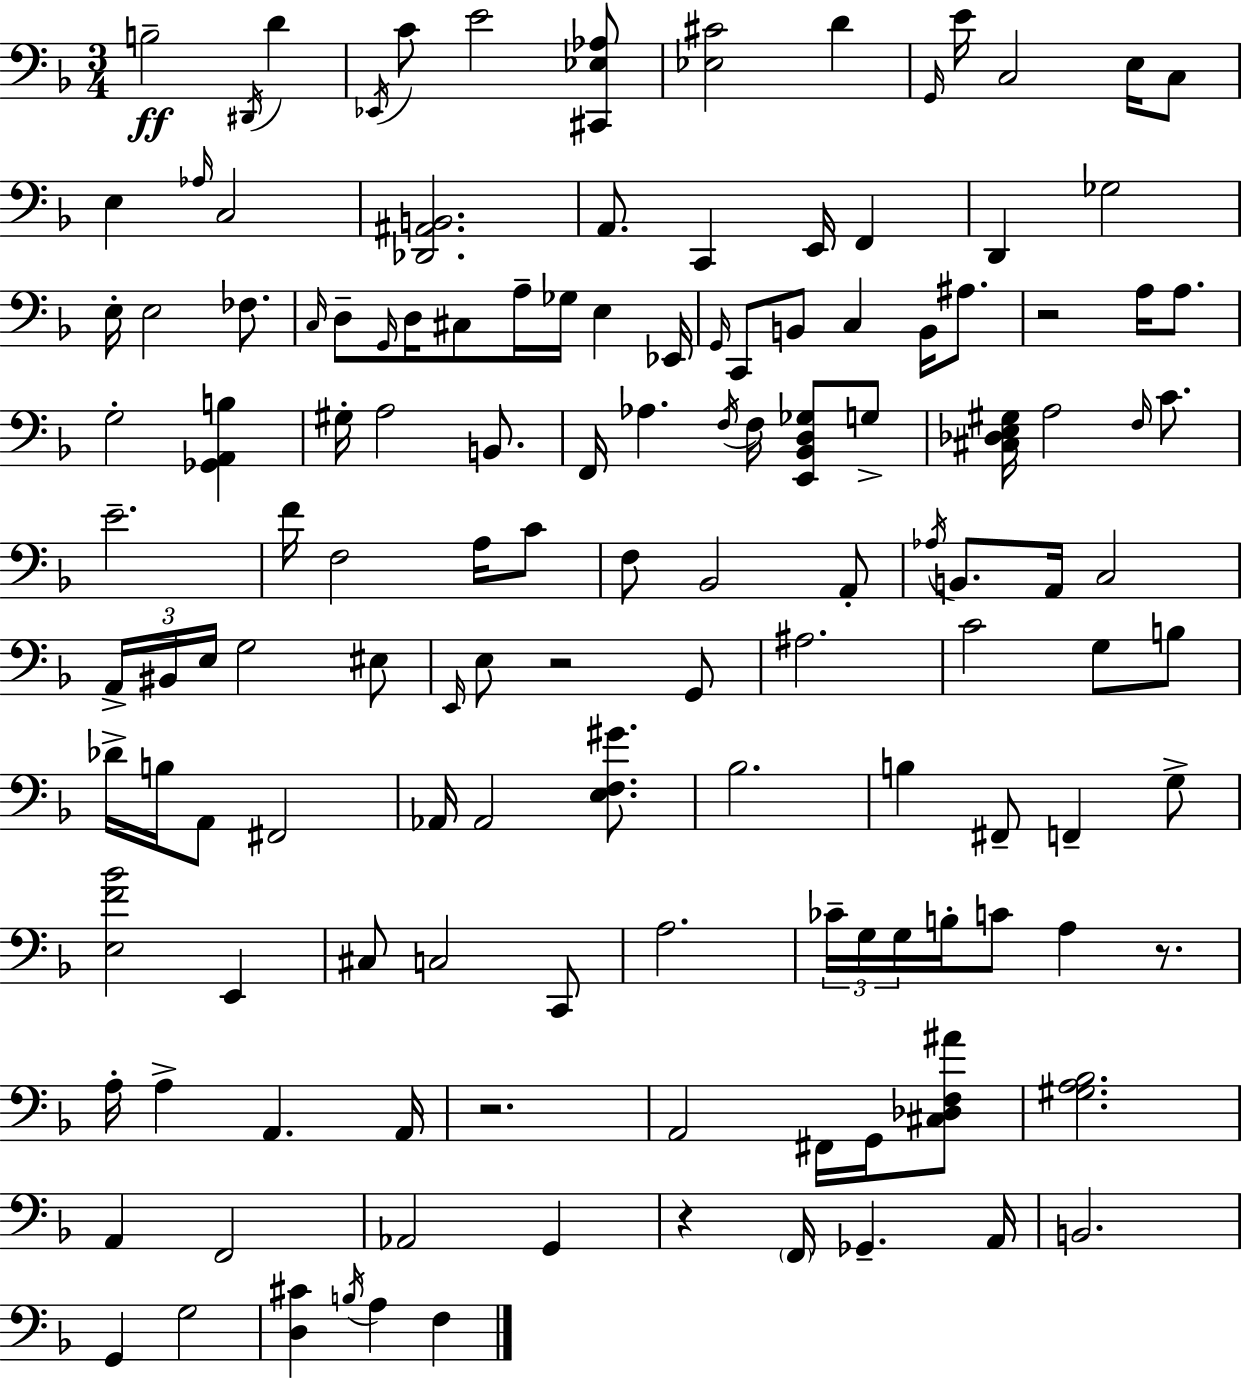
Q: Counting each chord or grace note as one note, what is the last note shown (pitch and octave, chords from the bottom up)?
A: F3